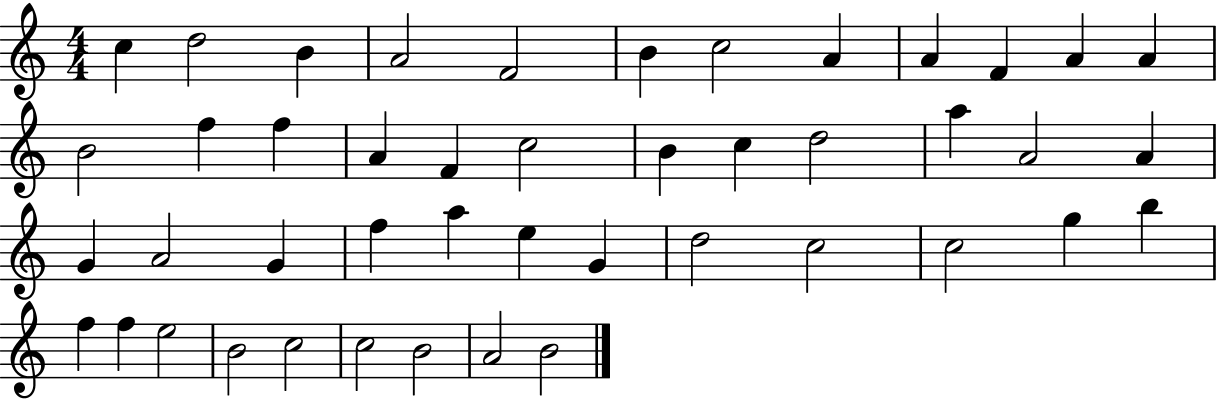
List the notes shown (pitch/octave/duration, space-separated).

C5/q D5/h B4/q A4/h F4/h B4/q C5/h A4/q A4/q F4/q A4/q A4/q B4/h F5/q F5/q A4/q F4/q C5/h B4/q C5/q D5/h A5/q A4/h A4/q G4/q A4/h G4/q F5/q A5/q E5/q G4/q D5/h C5/h C5/h G5/q B5/q F5/q F5/q E5/h B4/h C5/h C5/h B4/h A4/h B4/h